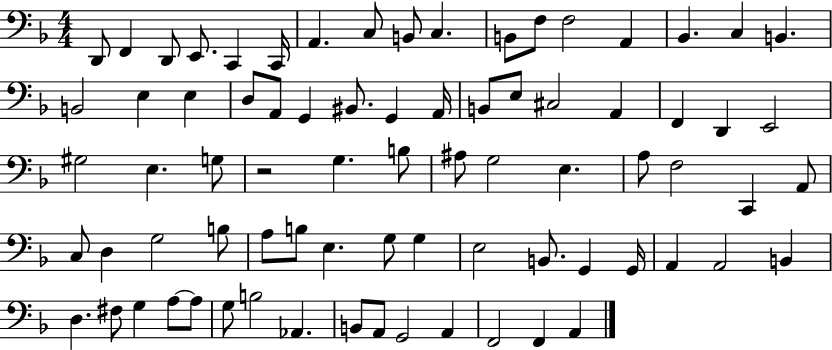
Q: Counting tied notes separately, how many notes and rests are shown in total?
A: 77